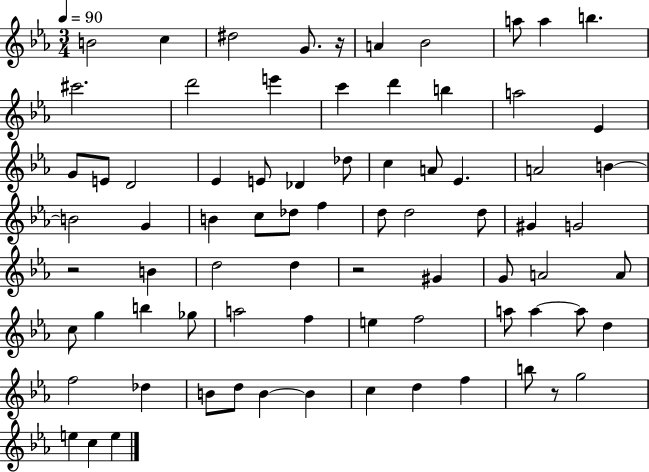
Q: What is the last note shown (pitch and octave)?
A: E5